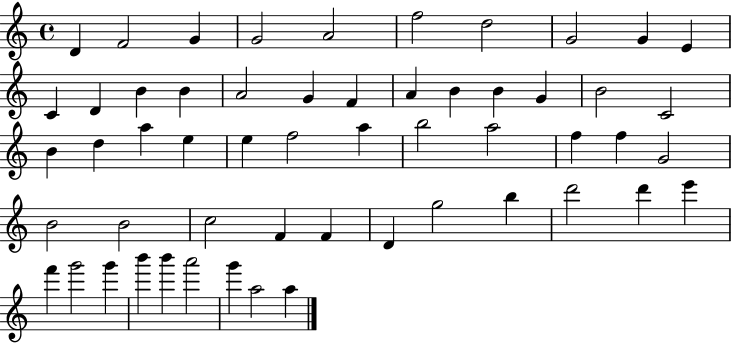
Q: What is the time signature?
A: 4/4